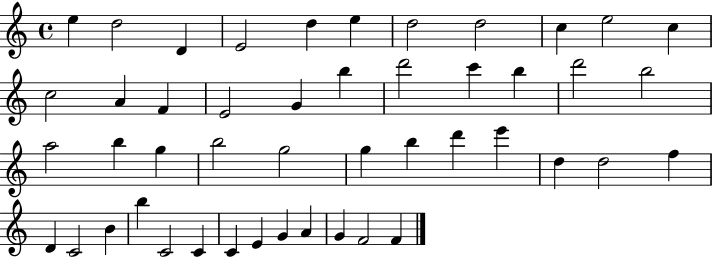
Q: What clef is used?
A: treble